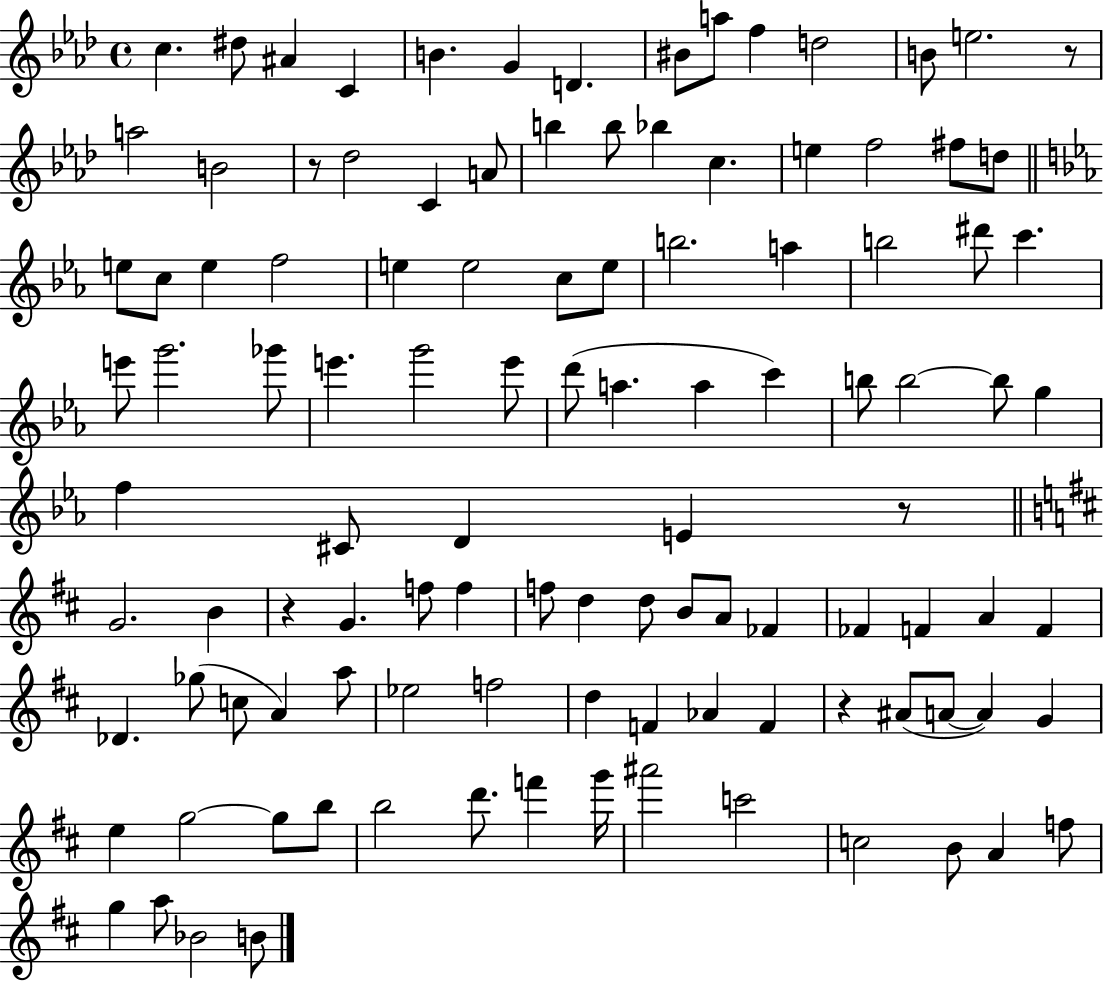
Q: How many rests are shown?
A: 5